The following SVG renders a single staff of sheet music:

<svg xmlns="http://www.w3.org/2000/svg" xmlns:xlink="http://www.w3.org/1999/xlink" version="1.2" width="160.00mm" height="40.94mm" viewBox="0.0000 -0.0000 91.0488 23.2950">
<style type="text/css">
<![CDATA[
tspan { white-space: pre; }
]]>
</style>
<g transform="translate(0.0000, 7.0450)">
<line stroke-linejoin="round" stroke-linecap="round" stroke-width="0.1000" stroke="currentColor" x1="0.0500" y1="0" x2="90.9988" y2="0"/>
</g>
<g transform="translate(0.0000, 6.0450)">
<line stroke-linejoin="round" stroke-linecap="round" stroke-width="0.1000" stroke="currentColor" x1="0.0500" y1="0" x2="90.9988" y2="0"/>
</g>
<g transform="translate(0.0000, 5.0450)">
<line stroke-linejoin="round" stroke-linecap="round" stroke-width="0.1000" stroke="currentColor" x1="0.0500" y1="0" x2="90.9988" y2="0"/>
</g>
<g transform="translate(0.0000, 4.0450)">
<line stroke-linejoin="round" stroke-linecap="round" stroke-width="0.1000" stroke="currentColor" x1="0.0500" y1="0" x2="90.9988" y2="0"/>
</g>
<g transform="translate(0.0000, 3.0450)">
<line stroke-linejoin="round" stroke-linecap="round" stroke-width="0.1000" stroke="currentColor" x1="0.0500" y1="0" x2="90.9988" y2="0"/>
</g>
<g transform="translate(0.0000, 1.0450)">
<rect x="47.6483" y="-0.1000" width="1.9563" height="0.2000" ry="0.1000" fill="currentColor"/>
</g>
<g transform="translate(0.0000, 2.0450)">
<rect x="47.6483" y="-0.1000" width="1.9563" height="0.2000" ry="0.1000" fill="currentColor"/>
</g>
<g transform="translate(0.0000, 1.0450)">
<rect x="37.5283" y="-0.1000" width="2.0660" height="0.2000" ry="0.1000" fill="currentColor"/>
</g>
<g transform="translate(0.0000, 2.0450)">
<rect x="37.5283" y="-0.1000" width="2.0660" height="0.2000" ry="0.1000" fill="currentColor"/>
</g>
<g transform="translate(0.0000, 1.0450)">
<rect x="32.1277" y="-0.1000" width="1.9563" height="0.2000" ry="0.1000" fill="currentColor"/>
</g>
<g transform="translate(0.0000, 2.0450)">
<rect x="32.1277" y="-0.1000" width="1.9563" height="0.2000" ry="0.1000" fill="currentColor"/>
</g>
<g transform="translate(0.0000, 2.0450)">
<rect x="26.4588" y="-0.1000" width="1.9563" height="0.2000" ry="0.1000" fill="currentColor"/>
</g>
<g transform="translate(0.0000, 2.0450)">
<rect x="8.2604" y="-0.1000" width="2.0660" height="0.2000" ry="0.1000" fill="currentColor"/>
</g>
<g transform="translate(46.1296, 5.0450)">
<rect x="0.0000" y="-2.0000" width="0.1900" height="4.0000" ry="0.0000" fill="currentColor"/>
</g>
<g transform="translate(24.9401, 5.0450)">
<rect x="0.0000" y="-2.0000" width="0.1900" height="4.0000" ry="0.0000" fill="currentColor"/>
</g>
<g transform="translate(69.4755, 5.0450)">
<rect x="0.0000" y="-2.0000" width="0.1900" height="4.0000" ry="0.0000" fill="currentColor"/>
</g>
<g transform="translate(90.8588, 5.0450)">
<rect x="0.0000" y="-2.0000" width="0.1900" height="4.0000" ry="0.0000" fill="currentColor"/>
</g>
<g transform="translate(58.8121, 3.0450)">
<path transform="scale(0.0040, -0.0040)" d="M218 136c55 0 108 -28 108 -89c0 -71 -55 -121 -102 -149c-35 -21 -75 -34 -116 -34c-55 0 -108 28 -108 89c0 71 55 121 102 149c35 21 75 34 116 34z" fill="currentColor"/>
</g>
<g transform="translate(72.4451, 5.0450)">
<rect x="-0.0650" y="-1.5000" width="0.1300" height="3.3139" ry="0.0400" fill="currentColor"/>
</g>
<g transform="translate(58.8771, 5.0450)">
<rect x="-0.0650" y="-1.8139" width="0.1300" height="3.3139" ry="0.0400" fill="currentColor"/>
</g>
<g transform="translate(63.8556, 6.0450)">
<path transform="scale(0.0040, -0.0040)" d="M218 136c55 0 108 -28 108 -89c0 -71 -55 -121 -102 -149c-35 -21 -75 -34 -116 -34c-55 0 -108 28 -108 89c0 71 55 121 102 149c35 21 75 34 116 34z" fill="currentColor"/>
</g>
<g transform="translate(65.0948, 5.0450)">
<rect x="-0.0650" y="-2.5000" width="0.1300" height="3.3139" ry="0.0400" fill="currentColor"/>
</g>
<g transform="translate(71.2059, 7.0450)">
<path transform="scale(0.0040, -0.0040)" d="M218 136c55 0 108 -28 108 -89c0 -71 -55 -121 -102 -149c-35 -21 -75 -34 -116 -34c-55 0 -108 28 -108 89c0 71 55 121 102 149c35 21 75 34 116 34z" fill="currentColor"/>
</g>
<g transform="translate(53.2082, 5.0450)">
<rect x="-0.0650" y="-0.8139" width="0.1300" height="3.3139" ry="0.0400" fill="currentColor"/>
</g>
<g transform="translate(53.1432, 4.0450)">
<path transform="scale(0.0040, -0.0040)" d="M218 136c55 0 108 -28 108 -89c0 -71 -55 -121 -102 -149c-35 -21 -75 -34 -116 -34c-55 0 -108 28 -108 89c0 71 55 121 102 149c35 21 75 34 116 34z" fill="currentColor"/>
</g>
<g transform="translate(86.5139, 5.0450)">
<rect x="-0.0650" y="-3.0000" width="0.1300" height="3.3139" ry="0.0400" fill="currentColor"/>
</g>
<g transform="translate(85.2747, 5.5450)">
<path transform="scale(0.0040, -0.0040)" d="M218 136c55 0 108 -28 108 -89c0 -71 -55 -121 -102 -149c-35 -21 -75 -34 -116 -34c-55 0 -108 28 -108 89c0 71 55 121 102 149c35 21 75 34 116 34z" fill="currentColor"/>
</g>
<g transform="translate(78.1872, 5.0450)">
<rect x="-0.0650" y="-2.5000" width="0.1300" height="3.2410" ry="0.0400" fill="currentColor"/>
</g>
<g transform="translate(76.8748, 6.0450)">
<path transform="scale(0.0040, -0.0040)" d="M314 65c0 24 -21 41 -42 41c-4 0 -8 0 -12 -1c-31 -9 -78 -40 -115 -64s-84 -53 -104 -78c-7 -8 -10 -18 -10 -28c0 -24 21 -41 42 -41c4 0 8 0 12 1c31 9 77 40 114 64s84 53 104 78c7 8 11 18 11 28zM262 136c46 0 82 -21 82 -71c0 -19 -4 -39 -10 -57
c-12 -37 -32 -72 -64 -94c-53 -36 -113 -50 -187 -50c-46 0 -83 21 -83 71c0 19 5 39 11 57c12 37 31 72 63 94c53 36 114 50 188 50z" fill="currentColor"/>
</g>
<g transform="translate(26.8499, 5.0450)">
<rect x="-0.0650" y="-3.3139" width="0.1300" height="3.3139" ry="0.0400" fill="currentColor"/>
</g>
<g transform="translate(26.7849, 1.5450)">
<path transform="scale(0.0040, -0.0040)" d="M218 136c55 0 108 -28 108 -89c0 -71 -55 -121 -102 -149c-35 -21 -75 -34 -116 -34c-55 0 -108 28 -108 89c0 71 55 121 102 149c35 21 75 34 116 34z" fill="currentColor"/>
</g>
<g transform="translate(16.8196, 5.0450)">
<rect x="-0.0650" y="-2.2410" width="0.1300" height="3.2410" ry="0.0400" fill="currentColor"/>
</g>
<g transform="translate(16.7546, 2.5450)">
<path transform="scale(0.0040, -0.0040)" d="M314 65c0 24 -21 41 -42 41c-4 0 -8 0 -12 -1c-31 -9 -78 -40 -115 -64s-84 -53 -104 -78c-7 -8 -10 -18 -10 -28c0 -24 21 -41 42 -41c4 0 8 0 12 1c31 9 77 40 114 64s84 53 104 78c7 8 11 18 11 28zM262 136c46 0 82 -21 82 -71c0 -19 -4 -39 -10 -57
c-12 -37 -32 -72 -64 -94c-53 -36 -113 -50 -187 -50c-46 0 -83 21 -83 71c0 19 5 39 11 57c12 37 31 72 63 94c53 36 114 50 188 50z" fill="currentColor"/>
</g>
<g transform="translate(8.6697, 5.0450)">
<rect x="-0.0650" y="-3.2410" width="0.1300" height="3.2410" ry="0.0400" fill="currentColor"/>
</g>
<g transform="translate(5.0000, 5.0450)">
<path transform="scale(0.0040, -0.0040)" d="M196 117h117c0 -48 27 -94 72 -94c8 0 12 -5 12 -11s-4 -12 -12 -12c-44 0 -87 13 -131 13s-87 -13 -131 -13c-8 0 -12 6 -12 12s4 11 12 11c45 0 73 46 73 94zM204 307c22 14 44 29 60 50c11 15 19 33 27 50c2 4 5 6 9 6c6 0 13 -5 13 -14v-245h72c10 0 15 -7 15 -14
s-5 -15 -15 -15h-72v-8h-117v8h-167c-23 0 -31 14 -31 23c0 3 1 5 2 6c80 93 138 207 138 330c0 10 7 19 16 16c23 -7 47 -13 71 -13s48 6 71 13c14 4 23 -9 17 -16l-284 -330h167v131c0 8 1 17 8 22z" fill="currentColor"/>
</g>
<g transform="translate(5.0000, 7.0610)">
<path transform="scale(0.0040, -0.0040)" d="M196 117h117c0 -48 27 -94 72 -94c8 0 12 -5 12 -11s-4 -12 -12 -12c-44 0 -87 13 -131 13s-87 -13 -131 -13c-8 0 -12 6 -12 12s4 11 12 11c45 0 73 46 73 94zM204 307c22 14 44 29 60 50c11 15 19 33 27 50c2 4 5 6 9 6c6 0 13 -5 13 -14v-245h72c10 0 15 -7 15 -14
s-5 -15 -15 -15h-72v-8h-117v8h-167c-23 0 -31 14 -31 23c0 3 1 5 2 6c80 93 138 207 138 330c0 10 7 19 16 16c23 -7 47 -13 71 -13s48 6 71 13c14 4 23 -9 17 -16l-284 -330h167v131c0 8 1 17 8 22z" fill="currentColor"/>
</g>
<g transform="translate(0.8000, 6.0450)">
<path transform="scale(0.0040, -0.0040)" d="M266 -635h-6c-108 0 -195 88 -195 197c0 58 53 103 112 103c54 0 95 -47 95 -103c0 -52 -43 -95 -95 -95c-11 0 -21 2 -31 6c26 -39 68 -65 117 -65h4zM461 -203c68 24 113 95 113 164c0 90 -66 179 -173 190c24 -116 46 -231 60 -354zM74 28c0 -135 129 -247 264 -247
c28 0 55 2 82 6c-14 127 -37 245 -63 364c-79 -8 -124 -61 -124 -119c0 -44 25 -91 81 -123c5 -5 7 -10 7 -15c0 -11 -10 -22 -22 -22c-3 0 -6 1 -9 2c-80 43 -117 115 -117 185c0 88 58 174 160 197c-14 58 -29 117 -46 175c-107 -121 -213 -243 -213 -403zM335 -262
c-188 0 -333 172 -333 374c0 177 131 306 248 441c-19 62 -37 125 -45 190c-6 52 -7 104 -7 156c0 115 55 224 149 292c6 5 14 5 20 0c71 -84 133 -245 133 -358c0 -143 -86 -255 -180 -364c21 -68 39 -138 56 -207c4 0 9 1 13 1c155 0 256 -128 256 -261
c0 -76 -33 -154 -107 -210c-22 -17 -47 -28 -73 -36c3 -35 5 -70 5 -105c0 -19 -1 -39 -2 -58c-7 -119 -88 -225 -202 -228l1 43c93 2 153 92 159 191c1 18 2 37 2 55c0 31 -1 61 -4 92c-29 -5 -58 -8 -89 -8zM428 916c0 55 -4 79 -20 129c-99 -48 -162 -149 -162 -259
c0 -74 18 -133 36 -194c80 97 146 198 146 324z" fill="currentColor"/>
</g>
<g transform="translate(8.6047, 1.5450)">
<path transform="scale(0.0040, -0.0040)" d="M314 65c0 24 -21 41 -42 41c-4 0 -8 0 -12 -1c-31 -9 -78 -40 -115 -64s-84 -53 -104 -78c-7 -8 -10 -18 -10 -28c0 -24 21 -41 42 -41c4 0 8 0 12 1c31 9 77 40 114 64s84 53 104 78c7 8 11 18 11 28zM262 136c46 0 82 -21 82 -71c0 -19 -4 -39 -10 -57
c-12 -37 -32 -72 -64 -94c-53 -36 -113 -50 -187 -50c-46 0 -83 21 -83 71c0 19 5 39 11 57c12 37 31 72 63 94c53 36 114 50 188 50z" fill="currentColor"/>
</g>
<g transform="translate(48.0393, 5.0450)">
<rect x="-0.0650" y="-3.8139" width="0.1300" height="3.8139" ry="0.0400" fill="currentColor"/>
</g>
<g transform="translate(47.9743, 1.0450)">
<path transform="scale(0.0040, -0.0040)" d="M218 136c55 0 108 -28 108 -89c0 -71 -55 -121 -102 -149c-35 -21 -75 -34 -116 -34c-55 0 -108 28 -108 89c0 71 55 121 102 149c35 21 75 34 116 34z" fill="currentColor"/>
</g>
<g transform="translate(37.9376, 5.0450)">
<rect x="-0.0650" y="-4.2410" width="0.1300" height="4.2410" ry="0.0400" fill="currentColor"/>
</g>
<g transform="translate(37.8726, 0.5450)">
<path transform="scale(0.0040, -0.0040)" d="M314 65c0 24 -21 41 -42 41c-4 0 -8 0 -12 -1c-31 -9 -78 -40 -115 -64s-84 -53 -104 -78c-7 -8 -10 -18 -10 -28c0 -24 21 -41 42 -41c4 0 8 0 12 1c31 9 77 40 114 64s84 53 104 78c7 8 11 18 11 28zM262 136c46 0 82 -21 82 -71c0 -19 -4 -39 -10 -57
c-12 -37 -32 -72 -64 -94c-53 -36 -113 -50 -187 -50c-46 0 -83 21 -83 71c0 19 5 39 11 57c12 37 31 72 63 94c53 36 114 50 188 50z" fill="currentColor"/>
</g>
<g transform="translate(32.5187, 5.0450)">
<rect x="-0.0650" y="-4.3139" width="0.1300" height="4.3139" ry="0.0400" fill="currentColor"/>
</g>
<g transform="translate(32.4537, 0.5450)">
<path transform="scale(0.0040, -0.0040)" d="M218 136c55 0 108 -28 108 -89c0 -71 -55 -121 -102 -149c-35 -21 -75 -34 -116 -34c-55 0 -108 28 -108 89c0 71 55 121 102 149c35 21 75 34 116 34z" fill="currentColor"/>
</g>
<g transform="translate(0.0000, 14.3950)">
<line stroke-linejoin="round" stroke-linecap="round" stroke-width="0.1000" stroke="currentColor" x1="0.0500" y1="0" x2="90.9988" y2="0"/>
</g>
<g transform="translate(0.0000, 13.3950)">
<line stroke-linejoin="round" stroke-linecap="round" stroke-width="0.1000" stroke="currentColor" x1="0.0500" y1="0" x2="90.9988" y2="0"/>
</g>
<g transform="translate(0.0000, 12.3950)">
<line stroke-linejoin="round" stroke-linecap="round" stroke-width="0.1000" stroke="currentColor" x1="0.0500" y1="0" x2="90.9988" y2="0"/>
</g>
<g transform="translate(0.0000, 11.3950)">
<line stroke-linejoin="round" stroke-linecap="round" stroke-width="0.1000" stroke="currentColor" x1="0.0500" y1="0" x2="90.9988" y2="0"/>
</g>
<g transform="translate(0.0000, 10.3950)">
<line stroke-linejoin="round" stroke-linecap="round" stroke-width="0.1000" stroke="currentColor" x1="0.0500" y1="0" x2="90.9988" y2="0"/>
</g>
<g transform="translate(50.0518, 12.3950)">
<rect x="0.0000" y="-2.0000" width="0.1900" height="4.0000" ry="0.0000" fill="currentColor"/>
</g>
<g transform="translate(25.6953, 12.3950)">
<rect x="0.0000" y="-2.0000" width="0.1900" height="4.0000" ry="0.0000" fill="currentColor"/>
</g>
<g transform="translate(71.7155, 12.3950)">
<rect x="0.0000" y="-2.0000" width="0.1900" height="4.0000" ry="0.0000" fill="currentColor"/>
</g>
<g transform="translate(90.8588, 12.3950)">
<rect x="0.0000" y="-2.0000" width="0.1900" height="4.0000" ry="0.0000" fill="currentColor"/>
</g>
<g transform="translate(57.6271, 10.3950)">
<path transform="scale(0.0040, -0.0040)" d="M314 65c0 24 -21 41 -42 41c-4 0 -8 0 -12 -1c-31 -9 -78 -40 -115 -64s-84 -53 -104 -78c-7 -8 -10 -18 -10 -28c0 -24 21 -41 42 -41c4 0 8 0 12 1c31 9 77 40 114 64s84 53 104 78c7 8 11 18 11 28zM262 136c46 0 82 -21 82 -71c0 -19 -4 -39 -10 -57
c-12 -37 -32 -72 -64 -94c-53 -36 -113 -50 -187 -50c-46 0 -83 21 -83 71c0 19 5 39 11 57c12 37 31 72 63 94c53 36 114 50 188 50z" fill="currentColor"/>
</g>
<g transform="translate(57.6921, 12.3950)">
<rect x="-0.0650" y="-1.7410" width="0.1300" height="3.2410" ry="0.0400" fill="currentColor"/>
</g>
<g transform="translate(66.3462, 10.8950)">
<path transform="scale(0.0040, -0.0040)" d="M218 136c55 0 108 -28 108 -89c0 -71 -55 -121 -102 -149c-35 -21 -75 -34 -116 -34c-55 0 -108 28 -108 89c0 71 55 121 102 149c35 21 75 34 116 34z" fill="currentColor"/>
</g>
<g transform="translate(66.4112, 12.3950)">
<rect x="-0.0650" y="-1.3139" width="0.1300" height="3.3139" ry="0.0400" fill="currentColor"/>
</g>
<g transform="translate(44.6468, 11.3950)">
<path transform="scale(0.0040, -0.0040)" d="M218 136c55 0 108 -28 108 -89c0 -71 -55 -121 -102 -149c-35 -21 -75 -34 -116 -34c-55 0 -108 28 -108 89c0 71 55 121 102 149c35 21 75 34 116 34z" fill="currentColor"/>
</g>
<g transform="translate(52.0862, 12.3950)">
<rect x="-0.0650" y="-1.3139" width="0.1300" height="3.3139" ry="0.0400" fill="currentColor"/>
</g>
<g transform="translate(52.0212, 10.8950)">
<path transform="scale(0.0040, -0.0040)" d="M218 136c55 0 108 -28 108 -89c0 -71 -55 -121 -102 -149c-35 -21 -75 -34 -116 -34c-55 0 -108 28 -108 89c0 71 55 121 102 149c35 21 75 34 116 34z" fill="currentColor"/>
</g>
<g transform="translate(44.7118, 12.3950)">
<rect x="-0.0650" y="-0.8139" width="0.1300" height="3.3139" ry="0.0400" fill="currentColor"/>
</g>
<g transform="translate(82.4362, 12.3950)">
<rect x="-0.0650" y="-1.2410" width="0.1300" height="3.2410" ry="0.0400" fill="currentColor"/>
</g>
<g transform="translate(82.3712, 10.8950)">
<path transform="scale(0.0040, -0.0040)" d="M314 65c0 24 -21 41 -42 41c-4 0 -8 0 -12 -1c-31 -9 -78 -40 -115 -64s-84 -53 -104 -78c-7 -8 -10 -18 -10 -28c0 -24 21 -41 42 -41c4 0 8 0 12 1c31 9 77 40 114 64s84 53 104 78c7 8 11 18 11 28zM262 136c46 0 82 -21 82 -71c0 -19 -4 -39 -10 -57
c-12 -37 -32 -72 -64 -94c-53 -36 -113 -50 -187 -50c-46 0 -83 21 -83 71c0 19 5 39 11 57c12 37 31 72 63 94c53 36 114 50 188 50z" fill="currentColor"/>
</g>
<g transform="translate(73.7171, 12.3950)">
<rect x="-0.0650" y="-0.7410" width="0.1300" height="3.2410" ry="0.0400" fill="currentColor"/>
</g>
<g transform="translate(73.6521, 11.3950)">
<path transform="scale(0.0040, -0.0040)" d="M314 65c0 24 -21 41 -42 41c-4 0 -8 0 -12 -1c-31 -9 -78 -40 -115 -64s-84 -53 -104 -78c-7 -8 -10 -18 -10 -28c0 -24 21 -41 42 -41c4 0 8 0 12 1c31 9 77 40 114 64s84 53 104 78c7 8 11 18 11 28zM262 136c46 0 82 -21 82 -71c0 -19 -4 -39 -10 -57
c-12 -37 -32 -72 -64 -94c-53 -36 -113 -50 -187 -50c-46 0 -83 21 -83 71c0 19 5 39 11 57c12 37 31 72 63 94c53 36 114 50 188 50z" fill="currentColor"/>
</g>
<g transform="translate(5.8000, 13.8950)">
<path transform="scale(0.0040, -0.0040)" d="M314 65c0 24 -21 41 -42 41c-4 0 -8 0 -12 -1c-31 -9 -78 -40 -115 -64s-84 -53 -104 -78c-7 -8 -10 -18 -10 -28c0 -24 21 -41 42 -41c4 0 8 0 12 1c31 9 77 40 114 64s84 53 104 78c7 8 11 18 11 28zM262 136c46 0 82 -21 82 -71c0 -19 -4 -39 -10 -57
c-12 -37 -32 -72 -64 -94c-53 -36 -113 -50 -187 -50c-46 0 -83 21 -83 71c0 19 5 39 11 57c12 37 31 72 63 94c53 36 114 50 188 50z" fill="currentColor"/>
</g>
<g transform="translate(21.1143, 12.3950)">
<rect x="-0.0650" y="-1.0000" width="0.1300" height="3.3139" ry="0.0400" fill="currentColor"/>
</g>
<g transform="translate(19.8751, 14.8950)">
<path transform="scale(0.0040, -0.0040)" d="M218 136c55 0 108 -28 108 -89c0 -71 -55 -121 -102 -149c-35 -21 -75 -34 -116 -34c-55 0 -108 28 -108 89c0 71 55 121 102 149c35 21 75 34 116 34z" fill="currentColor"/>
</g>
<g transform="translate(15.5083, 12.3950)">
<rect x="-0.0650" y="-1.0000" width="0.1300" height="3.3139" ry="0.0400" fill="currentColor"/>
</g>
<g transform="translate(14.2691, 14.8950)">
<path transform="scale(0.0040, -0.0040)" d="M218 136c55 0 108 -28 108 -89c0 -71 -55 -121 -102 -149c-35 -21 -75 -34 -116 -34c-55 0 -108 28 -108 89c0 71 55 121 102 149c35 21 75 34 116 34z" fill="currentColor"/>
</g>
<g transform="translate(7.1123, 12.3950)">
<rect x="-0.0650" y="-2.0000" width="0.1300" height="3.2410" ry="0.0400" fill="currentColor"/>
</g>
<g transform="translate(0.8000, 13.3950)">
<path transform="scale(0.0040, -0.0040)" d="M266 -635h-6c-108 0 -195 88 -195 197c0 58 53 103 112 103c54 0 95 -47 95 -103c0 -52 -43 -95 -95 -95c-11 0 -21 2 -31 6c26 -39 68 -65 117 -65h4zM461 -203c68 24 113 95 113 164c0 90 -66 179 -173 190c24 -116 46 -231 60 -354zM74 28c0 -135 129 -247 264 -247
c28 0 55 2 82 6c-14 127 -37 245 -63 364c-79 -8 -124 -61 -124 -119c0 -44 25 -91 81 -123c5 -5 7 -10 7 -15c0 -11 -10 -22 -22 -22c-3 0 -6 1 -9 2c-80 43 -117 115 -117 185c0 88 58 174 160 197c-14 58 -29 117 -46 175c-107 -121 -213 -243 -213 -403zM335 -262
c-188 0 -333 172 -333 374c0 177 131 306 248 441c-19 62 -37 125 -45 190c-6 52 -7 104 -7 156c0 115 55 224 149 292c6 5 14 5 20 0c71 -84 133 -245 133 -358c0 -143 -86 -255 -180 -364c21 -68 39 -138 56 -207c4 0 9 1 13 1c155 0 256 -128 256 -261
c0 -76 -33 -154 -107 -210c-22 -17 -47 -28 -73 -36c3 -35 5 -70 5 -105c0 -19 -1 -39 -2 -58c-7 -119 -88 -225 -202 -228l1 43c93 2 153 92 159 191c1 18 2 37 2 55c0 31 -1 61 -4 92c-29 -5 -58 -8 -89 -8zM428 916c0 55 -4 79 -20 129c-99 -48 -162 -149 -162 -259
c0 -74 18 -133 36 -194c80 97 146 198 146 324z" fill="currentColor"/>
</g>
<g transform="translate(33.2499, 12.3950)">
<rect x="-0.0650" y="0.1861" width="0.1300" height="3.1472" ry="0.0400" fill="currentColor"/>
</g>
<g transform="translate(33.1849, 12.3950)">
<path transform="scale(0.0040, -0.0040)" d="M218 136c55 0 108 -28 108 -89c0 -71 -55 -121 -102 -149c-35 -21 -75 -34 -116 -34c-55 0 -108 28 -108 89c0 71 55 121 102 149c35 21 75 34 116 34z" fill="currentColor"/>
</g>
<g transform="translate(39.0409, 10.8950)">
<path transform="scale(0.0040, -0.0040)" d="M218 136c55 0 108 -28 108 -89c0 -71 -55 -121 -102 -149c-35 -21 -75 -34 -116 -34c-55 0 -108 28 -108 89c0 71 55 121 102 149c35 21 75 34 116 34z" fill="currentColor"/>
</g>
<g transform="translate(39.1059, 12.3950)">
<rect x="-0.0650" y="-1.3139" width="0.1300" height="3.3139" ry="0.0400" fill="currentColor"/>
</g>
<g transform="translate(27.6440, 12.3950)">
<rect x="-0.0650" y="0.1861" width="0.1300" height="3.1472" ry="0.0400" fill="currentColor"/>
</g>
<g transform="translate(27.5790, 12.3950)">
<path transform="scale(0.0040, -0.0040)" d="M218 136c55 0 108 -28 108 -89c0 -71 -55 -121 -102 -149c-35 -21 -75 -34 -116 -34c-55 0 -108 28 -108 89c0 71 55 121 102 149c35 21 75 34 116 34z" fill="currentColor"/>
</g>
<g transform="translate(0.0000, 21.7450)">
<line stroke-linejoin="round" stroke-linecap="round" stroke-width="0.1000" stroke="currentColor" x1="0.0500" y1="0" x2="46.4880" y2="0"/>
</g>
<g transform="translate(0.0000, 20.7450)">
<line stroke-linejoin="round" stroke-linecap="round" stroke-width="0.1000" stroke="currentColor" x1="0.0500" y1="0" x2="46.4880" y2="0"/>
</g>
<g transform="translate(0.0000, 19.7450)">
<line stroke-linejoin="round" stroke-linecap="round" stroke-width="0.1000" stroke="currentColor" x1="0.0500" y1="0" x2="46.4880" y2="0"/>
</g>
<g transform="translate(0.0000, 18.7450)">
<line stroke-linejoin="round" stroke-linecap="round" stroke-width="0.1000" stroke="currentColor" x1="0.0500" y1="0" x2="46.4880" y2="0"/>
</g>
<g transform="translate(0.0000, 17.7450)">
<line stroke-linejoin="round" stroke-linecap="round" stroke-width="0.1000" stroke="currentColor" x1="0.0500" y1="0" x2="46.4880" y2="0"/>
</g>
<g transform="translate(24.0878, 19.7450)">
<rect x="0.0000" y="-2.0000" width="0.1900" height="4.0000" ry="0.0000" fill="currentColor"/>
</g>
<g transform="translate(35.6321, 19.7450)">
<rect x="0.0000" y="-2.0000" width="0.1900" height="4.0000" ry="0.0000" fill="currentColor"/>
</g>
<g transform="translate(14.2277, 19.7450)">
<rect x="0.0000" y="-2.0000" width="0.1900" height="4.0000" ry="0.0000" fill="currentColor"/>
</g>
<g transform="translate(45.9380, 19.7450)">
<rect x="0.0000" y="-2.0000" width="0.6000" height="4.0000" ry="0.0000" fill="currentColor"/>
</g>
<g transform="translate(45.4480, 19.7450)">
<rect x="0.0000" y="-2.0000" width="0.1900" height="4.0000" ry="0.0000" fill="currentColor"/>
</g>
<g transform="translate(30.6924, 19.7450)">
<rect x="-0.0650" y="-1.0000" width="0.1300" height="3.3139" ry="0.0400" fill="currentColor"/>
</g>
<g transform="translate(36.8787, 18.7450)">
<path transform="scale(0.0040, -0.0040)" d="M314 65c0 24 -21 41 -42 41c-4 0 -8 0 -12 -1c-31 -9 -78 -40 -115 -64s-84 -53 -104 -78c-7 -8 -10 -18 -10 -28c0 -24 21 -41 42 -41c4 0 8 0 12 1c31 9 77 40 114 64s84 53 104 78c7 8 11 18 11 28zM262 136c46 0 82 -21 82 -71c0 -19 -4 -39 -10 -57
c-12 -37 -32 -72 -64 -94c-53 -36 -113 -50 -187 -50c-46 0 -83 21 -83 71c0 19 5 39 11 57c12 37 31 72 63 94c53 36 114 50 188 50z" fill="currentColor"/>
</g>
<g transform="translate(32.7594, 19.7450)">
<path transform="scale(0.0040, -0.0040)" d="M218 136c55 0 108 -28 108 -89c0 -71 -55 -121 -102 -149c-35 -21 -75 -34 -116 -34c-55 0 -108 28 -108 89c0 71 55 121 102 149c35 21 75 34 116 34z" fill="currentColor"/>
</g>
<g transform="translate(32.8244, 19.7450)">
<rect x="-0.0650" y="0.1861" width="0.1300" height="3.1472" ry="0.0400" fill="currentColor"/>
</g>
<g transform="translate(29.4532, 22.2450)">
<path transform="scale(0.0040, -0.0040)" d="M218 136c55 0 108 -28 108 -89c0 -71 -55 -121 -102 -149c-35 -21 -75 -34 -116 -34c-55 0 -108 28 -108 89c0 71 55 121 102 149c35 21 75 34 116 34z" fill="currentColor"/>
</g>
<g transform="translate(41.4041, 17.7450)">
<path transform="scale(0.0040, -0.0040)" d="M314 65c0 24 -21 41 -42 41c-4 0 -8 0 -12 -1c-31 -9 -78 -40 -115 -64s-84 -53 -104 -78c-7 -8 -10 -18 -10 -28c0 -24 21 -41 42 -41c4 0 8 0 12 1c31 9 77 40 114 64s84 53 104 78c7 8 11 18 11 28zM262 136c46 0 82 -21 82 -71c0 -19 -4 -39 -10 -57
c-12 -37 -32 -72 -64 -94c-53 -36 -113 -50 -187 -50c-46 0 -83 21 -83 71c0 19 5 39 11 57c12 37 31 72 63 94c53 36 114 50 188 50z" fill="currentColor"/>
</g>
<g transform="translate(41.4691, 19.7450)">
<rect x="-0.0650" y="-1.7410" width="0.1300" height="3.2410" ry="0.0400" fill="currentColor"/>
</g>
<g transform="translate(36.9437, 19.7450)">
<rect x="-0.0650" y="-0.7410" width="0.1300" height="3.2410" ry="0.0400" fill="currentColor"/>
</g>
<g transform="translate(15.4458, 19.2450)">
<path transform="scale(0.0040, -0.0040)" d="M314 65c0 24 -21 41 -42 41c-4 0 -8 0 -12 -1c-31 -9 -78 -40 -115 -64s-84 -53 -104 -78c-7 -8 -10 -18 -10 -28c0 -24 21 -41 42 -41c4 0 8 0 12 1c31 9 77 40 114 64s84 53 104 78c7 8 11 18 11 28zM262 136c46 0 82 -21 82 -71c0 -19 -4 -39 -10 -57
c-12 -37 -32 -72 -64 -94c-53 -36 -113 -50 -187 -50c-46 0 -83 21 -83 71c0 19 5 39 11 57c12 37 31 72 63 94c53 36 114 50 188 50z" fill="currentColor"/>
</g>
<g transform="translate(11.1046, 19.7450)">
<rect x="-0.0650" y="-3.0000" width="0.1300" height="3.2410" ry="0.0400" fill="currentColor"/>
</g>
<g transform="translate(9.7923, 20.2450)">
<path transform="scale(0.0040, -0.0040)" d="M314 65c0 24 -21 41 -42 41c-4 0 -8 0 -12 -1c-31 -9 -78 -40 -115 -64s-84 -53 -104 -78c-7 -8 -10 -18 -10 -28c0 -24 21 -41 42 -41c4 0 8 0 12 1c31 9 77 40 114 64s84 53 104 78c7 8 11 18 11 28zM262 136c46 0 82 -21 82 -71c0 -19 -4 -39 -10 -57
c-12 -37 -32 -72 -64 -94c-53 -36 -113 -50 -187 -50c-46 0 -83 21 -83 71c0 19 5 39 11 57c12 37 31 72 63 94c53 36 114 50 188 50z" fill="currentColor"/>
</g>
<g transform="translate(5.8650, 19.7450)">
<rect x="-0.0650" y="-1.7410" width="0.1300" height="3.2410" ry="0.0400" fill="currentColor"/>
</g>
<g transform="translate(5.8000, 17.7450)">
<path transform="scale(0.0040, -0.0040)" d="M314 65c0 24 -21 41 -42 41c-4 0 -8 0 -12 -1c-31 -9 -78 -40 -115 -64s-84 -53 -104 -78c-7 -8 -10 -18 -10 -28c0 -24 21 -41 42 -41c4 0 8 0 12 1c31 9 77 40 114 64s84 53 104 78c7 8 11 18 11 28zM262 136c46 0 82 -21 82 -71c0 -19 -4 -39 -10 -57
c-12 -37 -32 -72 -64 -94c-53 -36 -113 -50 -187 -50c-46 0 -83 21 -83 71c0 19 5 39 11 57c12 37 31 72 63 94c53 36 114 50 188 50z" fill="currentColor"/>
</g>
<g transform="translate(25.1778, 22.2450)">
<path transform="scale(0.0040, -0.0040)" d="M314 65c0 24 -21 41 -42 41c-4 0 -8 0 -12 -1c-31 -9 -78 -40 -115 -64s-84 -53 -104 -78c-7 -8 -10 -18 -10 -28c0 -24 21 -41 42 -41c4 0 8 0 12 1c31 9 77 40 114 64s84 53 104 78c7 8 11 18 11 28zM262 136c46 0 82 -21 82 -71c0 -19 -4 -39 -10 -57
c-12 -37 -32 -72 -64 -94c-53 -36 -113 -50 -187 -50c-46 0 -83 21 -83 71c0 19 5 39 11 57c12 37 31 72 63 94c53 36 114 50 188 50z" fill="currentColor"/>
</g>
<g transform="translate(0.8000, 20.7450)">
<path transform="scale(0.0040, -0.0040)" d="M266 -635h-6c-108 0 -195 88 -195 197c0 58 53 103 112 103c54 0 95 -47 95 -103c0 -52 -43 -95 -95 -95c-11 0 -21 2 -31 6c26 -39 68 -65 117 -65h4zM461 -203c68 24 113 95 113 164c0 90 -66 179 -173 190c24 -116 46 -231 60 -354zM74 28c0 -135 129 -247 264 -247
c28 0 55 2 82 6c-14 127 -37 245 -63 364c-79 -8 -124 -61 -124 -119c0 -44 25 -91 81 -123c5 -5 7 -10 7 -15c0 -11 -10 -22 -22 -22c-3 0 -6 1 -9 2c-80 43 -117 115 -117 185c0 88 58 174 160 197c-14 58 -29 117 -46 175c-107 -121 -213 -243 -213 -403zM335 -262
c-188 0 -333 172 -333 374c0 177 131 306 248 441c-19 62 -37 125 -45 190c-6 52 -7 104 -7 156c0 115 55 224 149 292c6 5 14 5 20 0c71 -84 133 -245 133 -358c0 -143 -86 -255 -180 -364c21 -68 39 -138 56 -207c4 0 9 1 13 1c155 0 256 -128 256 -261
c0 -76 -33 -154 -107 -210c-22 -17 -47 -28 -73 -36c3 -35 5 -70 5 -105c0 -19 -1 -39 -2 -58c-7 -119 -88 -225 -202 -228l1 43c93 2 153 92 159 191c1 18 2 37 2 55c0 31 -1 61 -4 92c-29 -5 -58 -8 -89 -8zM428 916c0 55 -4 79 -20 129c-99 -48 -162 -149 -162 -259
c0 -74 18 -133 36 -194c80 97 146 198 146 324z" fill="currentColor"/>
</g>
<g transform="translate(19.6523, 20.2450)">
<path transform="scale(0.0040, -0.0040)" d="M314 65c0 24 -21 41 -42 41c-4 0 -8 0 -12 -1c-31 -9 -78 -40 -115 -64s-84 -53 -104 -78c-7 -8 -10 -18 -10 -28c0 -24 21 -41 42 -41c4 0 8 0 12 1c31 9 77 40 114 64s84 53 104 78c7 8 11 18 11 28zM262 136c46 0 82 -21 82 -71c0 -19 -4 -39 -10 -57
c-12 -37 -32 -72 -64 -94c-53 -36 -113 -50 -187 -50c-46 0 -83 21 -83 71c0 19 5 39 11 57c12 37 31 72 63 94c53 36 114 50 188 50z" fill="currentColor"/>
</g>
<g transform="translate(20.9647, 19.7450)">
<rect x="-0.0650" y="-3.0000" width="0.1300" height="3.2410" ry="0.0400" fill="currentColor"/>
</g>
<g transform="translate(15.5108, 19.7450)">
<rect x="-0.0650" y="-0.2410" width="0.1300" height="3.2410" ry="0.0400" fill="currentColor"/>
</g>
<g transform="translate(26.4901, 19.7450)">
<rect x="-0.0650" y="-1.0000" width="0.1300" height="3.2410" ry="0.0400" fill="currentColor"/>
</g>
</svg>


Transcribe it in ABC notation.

X:1
T:
M:4/4
L:1/8
K:C
b4 g4 | b2 d'2 d'4 | c'2 d2 f2 G2 | E2 G4 A2 |
F4 D2 D2 | B2 B2 e2 d2 | e2 f4 e2 | d4 e4 |
f4 A4 | c4 A4 | D4 D2 B2 | d4 f4 |]